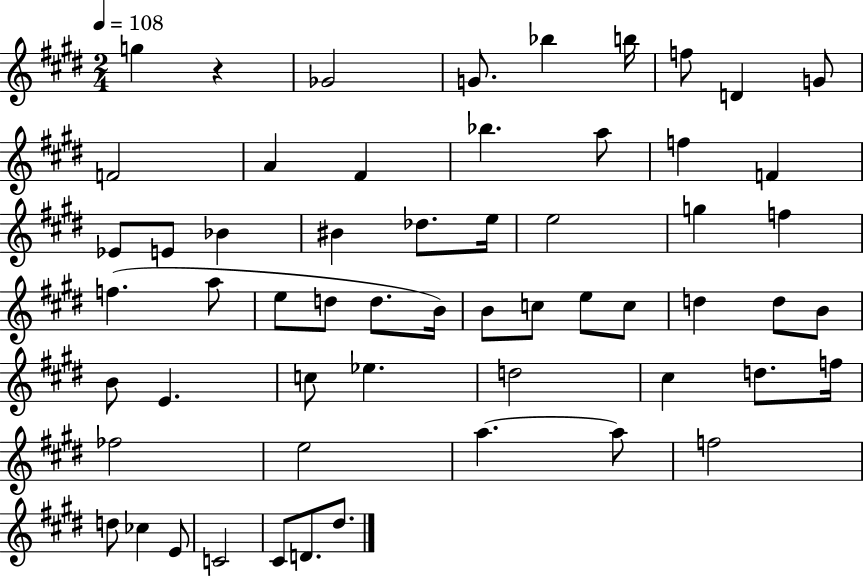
X:1
T:
M:2/4
L:1/8
Q:1/4=108
K:E
=g2 z2 | _G4 | =G3/2 _b2 =b/2 | =f =D2 =G |
=F4 | A2 F2 | _b3 a | =f2 =F2 |
_E =E _B2 | ^B2 _d3/2 e/2 | e4 | =g2 =f2 |
(=f3 a | e =d =d3/2 B/2) | B =c e =c | =d2 =d B |
B E3 | =c _e3 | =d4 | c2 =d3/2 =f/2 |
_f4 | e4 | a3- a | =f4 |
=d _c2 E | =C4 | C =D3/2 ^d3/2 |]